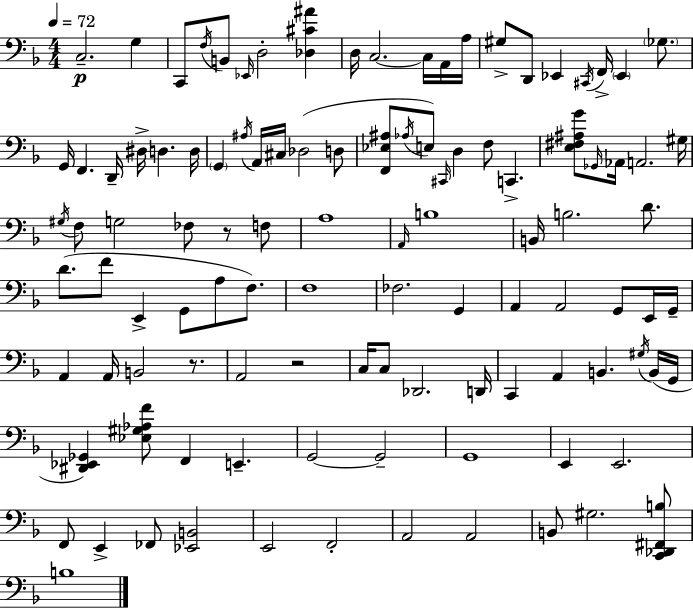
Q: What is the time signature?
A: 4/4